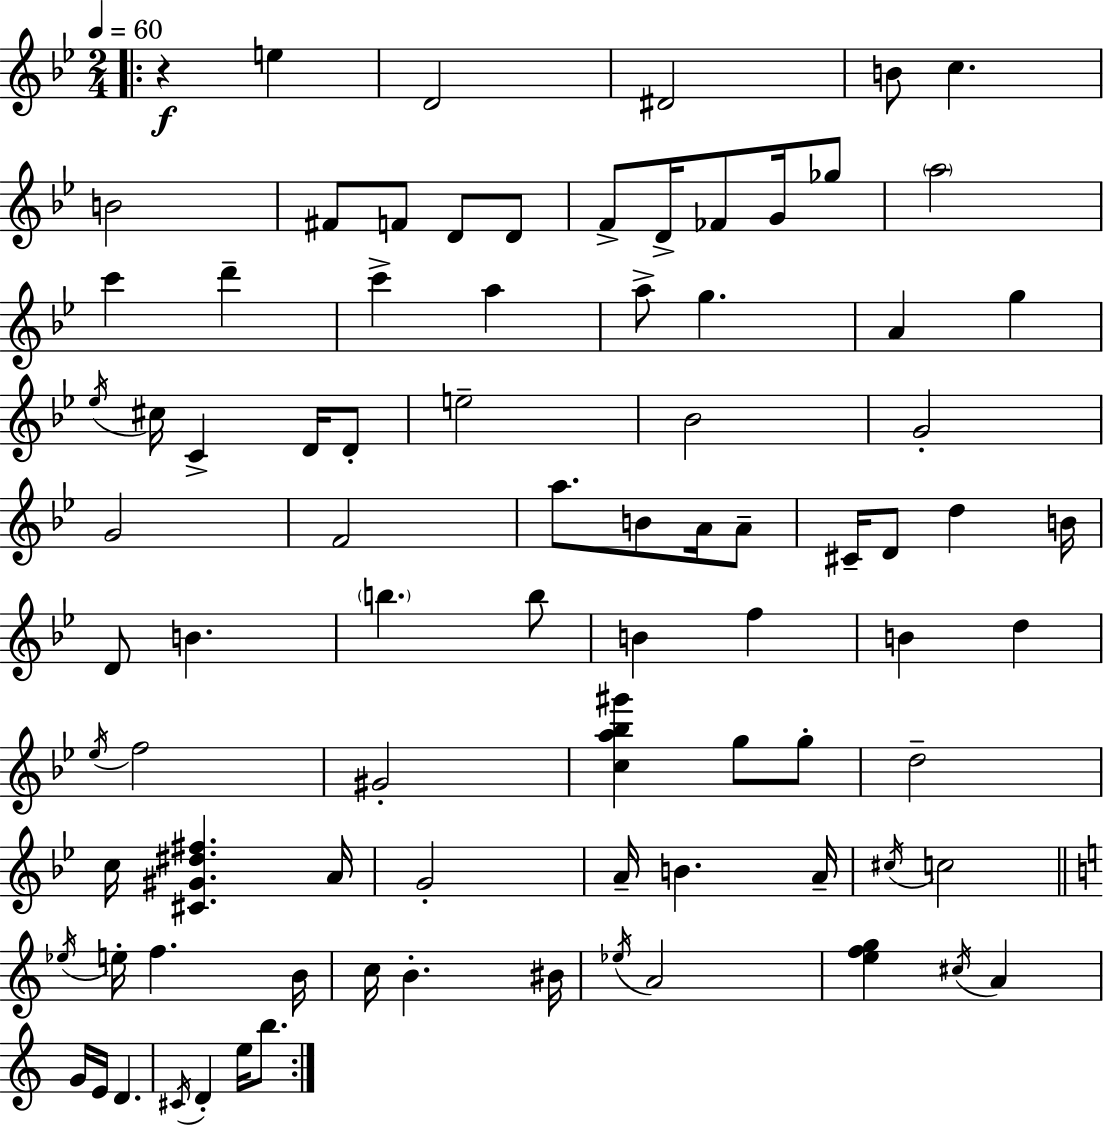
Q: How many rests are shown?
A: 1